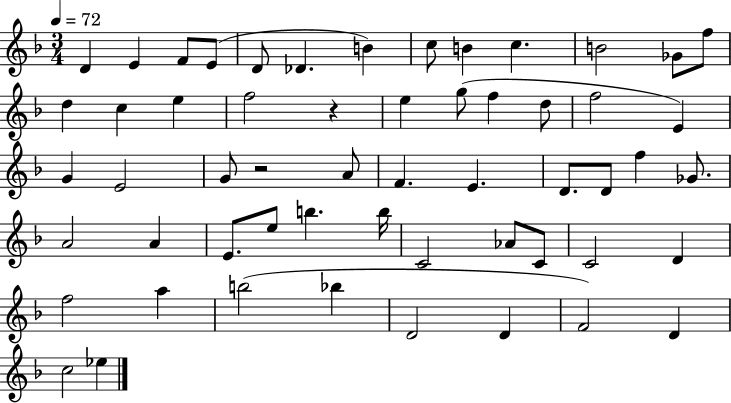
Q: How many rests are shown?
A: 2